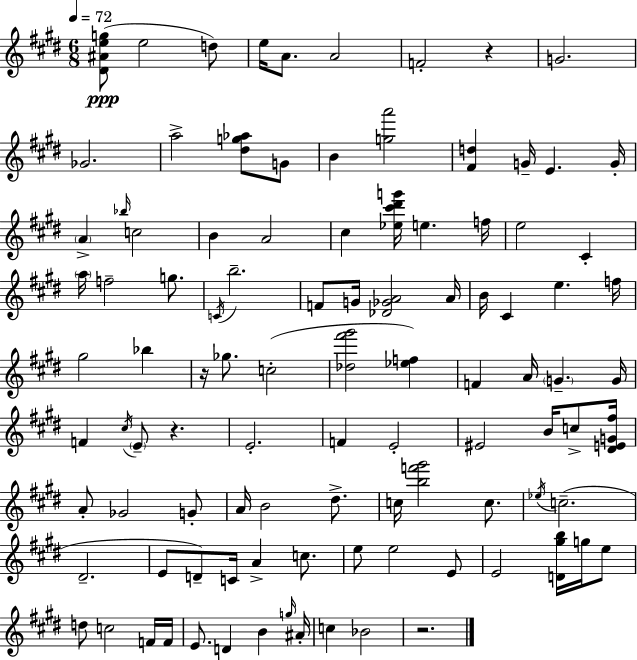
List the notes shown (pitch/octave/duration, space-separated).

[D#4,A#4,E5,G5]/e E5/h D5/e E5/s A4/e. A4/h F4/h R/q G4/h. Gb4/h. A5/h [D#5,G5,Ab5]/e G4/e B4/q [G5,A6]/h [F#4,D5]/q G4/s E4/q. G4/s A4/q {Bb5/s} C5/h B4/q A4/h C#5/q [Eb5,C#6,D#6,G6]/s E5/q. F5/s E5/h C#4/q A5/s F5/h G5/e. {C4/s} B5/h. F4/e G4/s [Db4,Gb4,A4]/h A4/s B4/s C#4/q E5/q. F5/s G#5/h Bb5/q R/s Gb5/e. C5/h [Db5,F#6,G#6]/h [Eb5,F5]/q F4/q A4/s G4/q. G4/s F4/q {C#5/s} E4/e R/q. E4/h. F4/q E4/h E#4/h B4/s C5/e [D#4,E4,G4,F#5]/s A4/e Gb4/h G4/e A4/s B4/h D#5/e. C5/s [B5,F6,G#6]/h C5/e. {Eb5/s} C5/h. D#4/h. E4/e D4/e C4/s A4/q C5/e. E5/e E5/h E4/e E4/h [D4,G#5,B5]/s G5/s E5/e D5/e C5/h F4/s F4/s E4/e. D4/q B4/q {G5/s} A#4/s C5/q Bb4/h R/h.